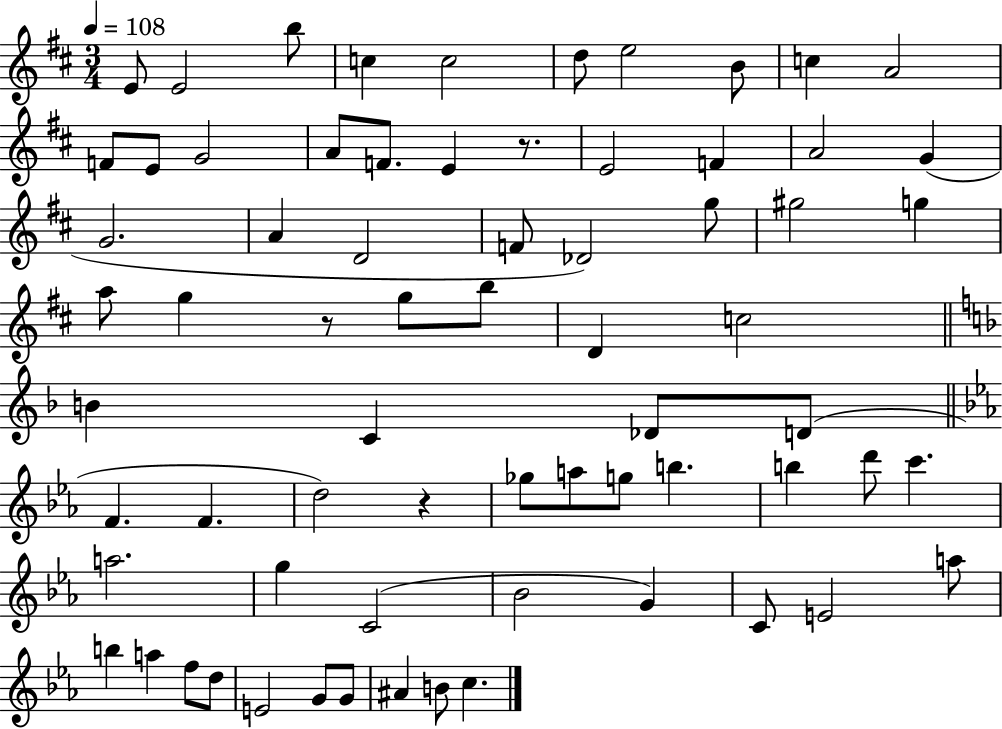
X:1
T:
M:3/4
L:1/8
Q:1/4=108
K:D
E E4 b | =c2 =c4 | d e4 B | =c2 A4 |
=F E G4 | A =F3/2 E2 z3/2 | E4 =F2 | A4 (G2 |
G6 | A2 D4 | =F _D4) g | ^g4 =g2 |
a g2 z g b | D2 =c4 ||
K:F
=B2 C2 _D (=D ||
K:Eb
F3 F3 | d4) z2 | _g =a =g =b3 | =b2 d' c'3 |
=a6 | g2 (C4 | B4 G2) | C =E4 =a |
=b2 =a2 f d | =E4 G G | ^A2 =B c3 |]